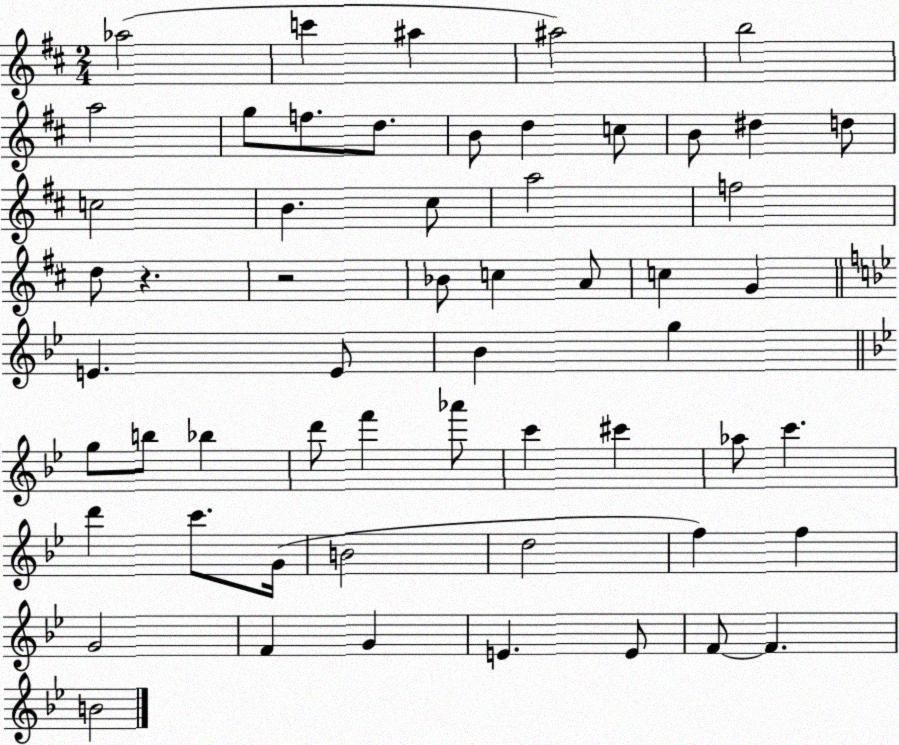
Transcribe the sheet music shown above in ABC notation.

X:1
T:
M:2/4
L:1/8
K:D
(_a4 | =c'2 ^a2 | ^a4) | b4 |
a4 | g =f3/2 d3/2 | B d2 =c | B ^d2 =d |
=c4 | B3 c | a4 | =f4 |
d z3 | z4 | _B =c2 A | =c2 G2 ||
K:Bb
=E3 =E | B2 g2 ||
K:Gm
g =b _b2 | d' f'2 _a' | c'2 ^c'2 | _a c'3 |
d'2 c'3/2 (G/2 | =B4 | d4 | f2) f2 |
G4 | F2 G2 | =E3 =E | F- F3 |
=B4 |]